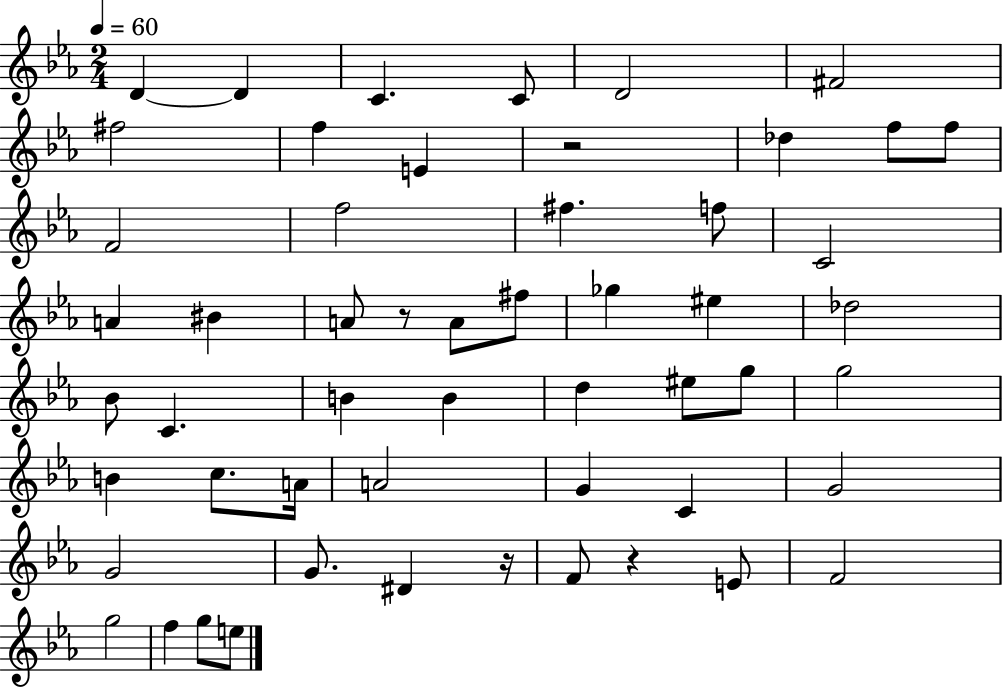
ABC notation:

X:1
T:
M:2/4
L:1/8
Q:1/4=60
K:Eb
D2- D2 | C3 C | D4 | ^F4 |
^f4 | f2 =E2 | z4 | _d2 f f |
F4 | f4 | ^f3 =f | C4 |
=A2 ^B2 | =A z =A ^f | _g2 ^e2 | _d4 |
B C3 | =B2 =B2 | d2 ^e g | g4 |
=B2 c3/2 =A/2 | =A4 | G2 C2 | G4 |
G4 | G3/2 ^D2 z/2 | F z2 =E | F4 |
g4 | f2 g =e |]